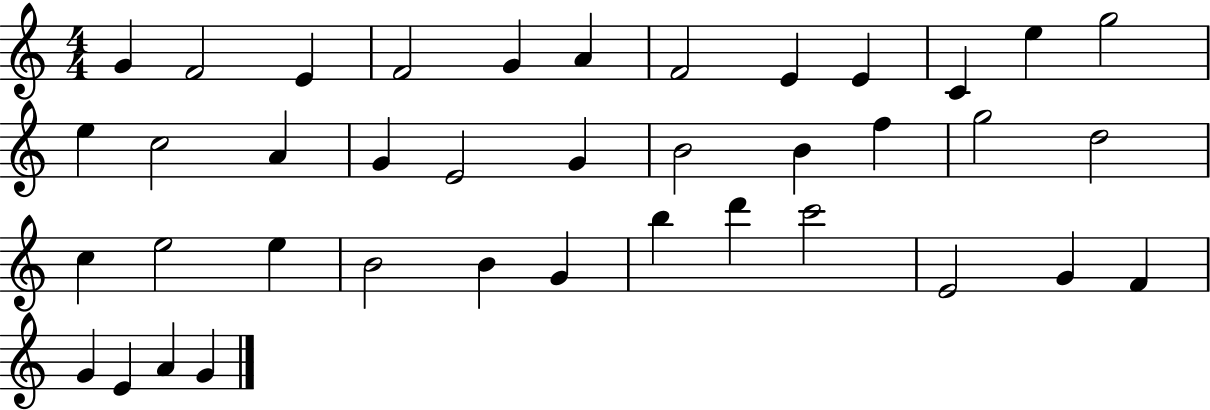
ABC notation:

X:1
T:
M:4/4
L:1/8
K:C
G2 F4 E2 | F4 G2 A2 | F4 E2 E2 | C2 e2 g4 |
e2 c4 A2 | G2 E4 G2 | B4 B2 f2 | g4 d4 |
c2 e4 e2 | B4 B2 G2 | b2 d'2 c'4 | E4 G2 F2 |
G2 E2 A2 G2 |]